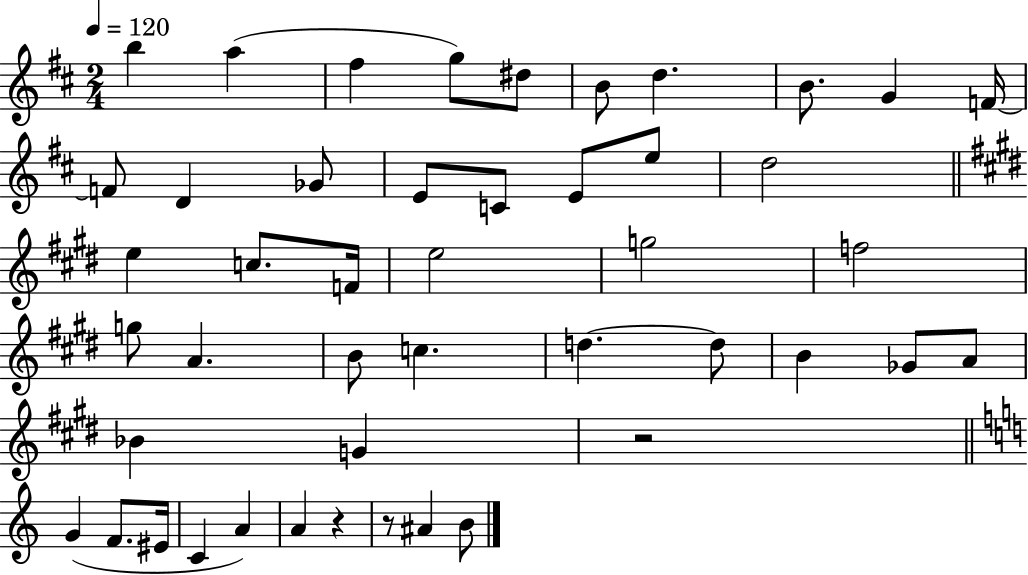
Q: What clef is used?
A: treble